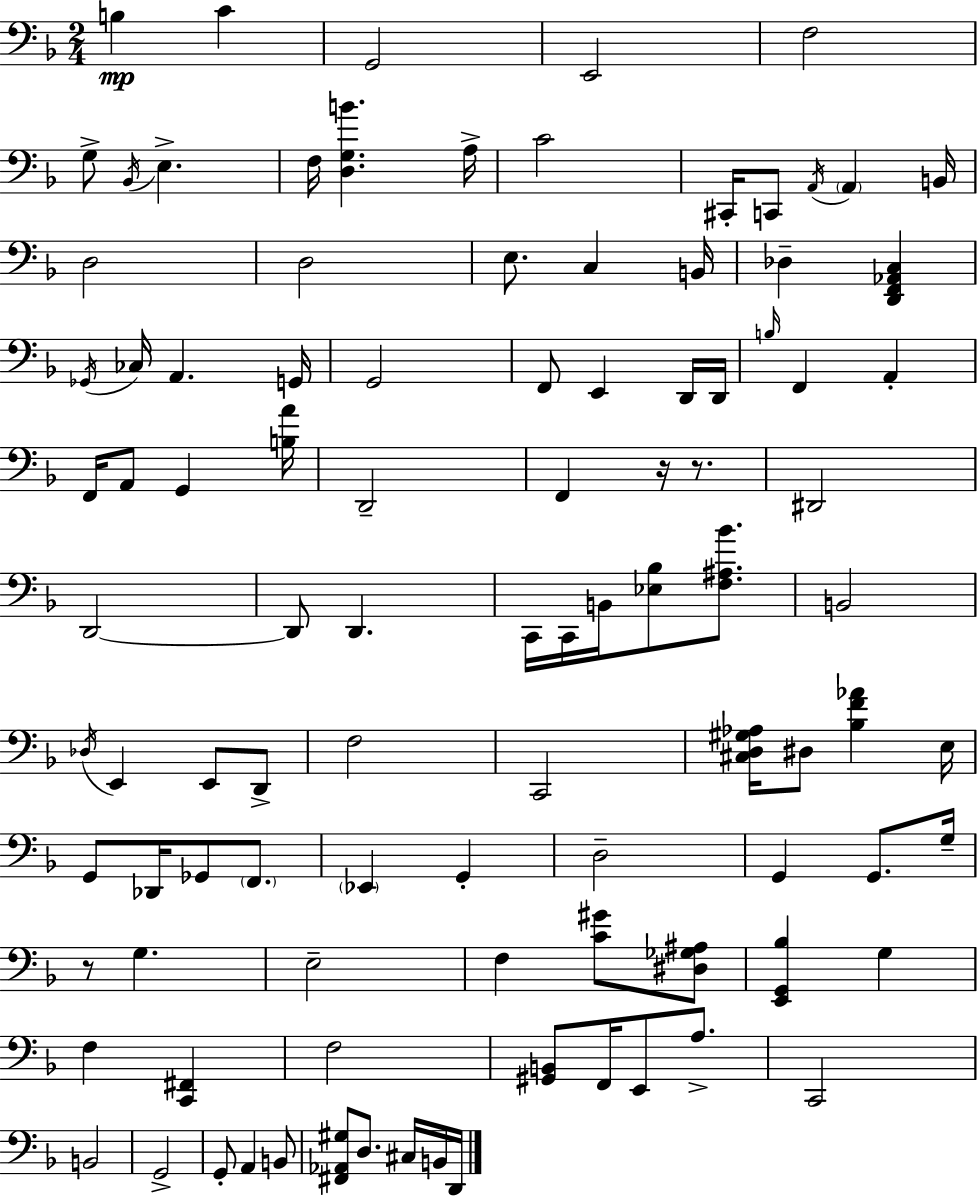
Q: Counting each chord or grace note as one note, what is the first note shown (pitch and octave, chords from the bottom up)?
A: B3